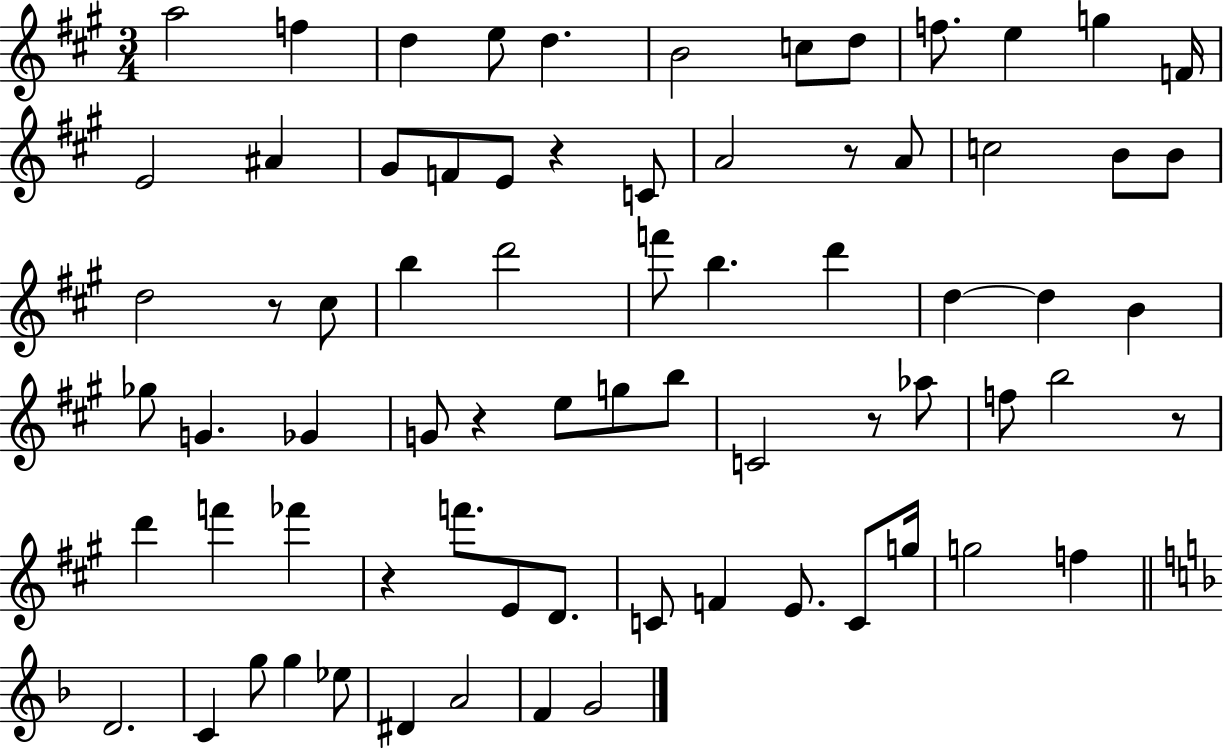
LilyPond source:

{
  \clef treble
  \numericTimeSignature
  \time 3/4
  \key a \major
  a''2 f''4 | d''4 e''8 d''4. | b'2 c''8 d''8 | f''8. e''4 g''4 f'16 | \break e'2 ais'4 | gis'8 f'8 e'8 r4 c'8 | a'2 r8 a'8 | c''2 b'8 b'8 | \break d''2 r8 cis''8 | b''4 d'''2 | f'''8 b''4. d'''4 | d''4~ d''4 b'4 | \break ges''8 g'4. ges'4 | g'8 r4 e''8 g''8 b''8 | c'2 r8 aes''8 | f''8 b''2 r8 | \break d'''4 f'''4 fes'''4 | r4 f'''8. e'8 d'8. | c'8 f'4 e'8. c'8 g''16 | g''2 f''4 | \break \bar "||" \break \key f \major d'2. | c'4 g''8 g''4 ees''8 | dis'4 a'2 | f'4 g'2 | \break \bar "|."
}